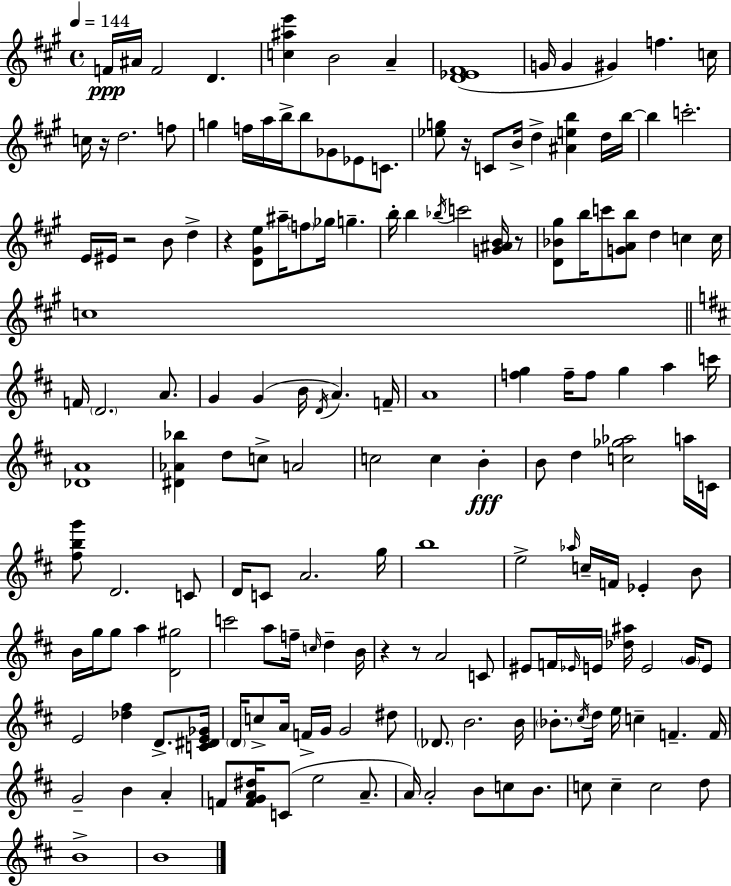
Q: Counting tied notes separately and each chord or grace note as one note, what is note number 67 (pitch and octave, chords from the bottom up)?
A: F5